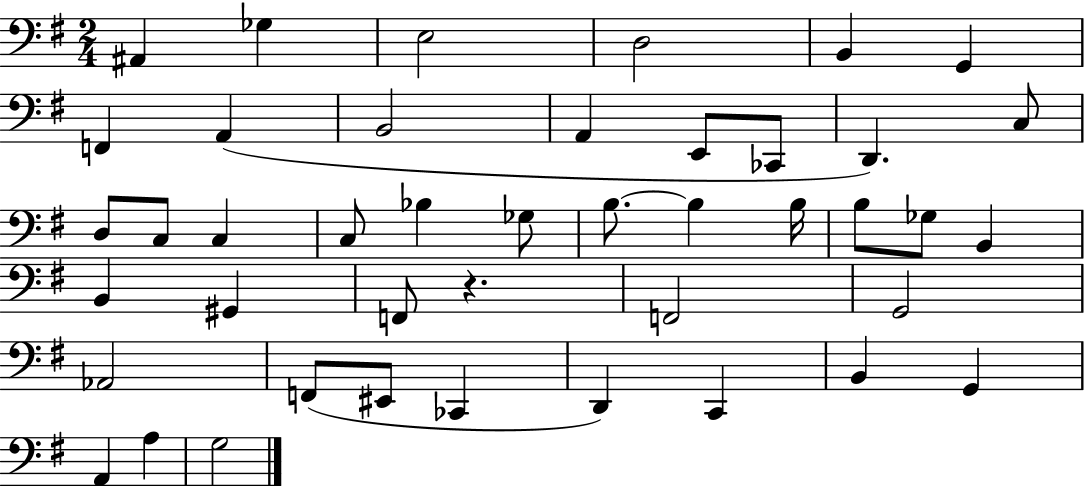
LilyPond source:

{
  \clef bass
  \numericTimeSignature
  \time 2/4
  \key g \major
  ais,4 ges4 | e2 | d2 | b,4 g,4 | \break f,4 a,4( | b,2 | a,4 e,8 ces,8 | d,4.) c8 | \break d8 c8 c4 | c8 bes4 ges8 | b8.~ b4 b16 | b8 ges8 b,4 | \break b,4 gis,4 | f,8 r4. | f,2 | g,2 | \break aes,2 | f,8( eis,8 ces,4 | d,4) c,4 | b,4 g,4 | \break a,4 a4 | g2 | \bar "|."
}